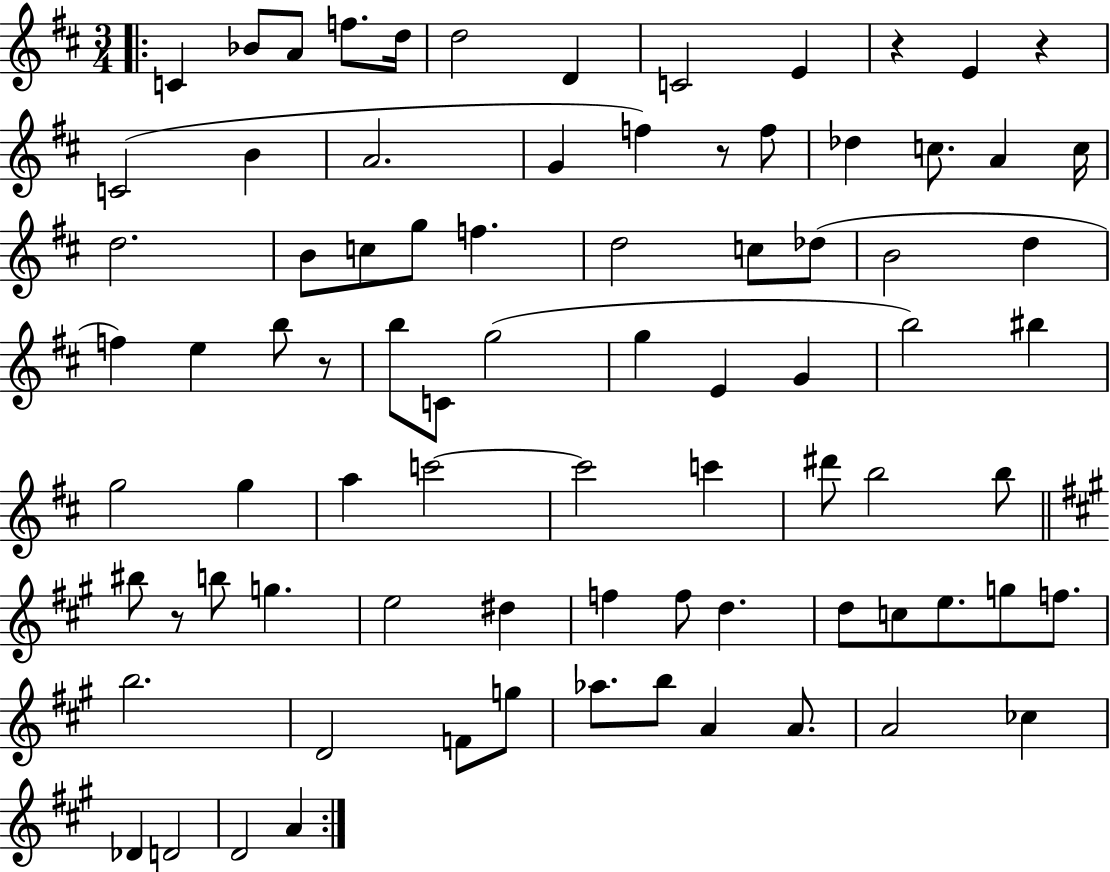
C4/q Bb4/e A4/e F5/e. D5/s D5/h D4/q C4/h E4/q R/q E4/q R/q C4/h B4/q A4/h. G4/q F5/q R/e F5/e Db5/q C5/e. A4/q C5/s D5/h. B4/e C5/e G5/e F5/q. D5/h C5/e Db5/e B4/h D5/q F5/q E5/q B5/e R/e B5/e C4/e G5/h G5/q E4/q G4/q B5/h B#5/q G5/h G5/q A5/q C6/h C6/h C6/q D#6/e B5/h B5/e B#5/e R/e B5/e G5/q. E5/h D#5/q F5/q F5/e D5/q. D5/e C5/e E5/e. G5/e F5/e. B5/h. D4/h F4/e G5/e Ab5/e. B5/e A4/q A4/e. A4/h Cb5/q Db4/q D4/h D4/h A4/q